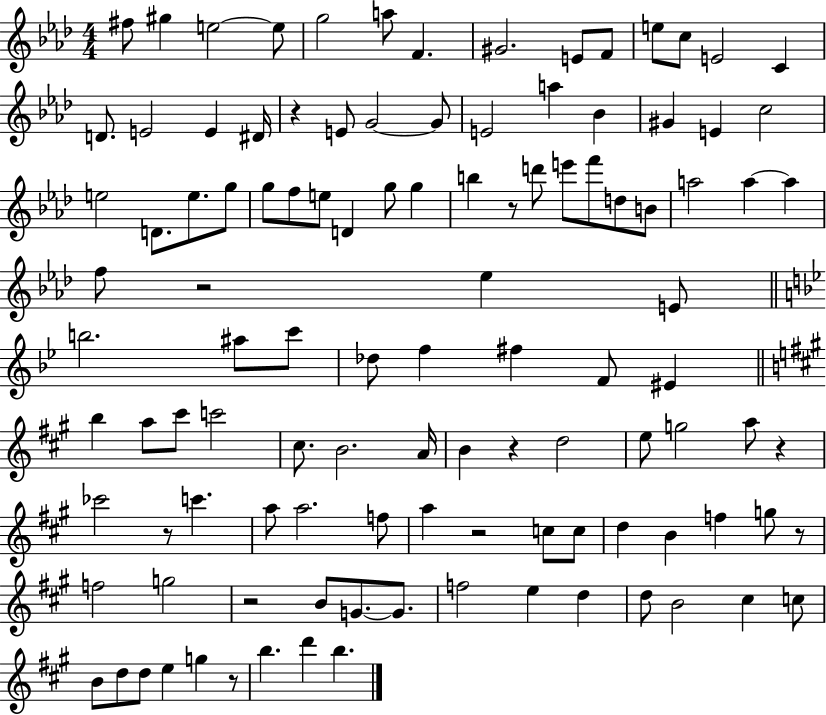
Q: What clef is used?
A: treble